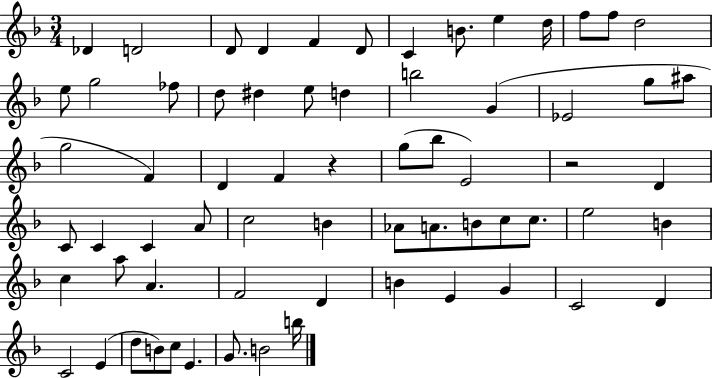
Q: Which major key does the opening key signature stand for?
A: F major